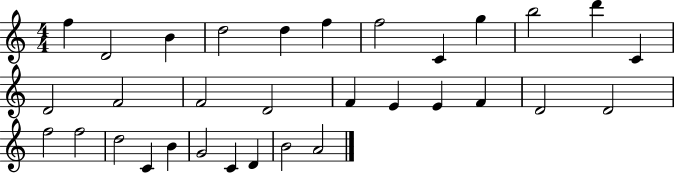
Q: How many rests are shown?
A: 0